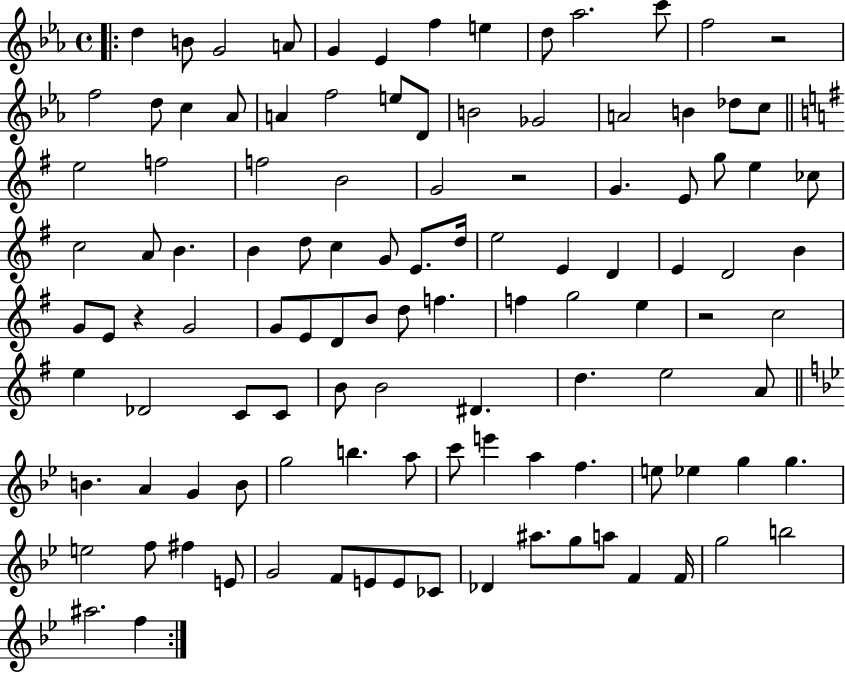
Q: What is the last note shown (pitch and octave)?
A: F5